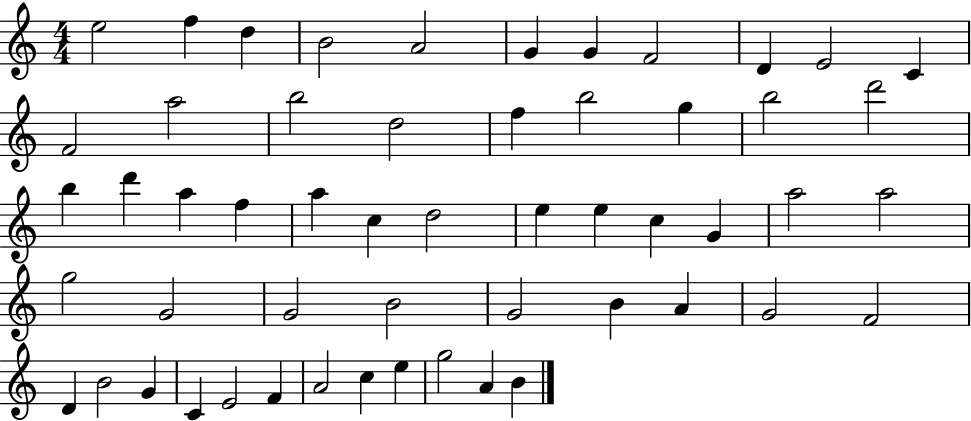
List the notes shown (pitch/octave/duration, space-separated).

E5/h F5/q D5/q B4/h A4/h G4/q G4/q F4/h D4/q E4/h C4/q F4/h A5/h B5/h D5/h F5/q B5/h G5/q B5/h D6/h B5/q D6/q A5/q F5/q A5/q C5/q D5/h E5/q E5/q C5/q G4/q A5/h A5/h G5/h G4/h G4/h B4/h G4/h B4/q A4/q G4/h F4/h D4/q B4/h G4/q C4/q E4/h F4/q A4/h C5/q E5/q G5/h A4/q B4/q